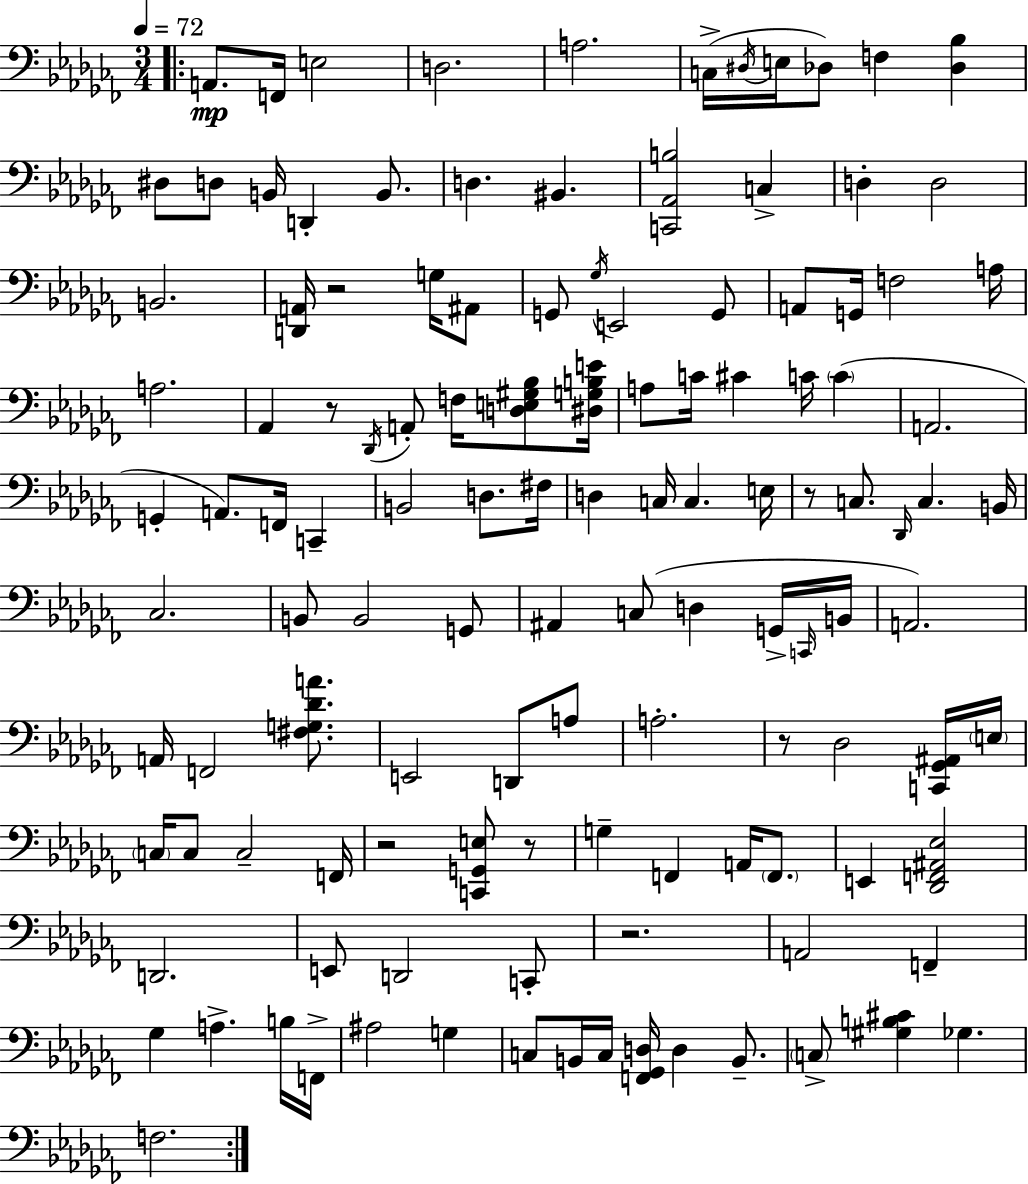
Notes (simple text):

A2/e. F2/s E3/h D3/h. A3/h. C3/s {D#3/s} E3/s Db3/e F3/q [Db3,Bb3]/q D#3/e D3/e B2/s D2/q B2/e. D3/q. B#2/q. [C2,Ab2,B3]/h C3/q D3/q D3/h B2/h. [D2,A2]/s R/h G3/s A#2/e G2/e {Gb3/s} E2/h G2/e A2/e G2/s F3/h A3/s A3/h. Ab2/q R/e {Db2/s} A2/e F3/s [D3,E3,G#3,Bb3]/e [D#3,G3,B3,E4]/s A3/e C4/s C#4/q C4/s C4/q A2/h. G2/q A2/e. F2/s C2/q B2/h D3/e. F#3/s D3/q C3/s C3/q. E3/s R/e C3/e. {Db2/s} C3/q. B2/s Cb3/h. B2/e B2/h G2/e A#2/q C3/e D3/q G2/s {C2/s} B2/s A2/h. A2/s F2/h [F#3,G3,Db4,A4]/e. E2/h D2/e A3/e A3/h. R/e Db3/h [C2,Gb2,A#2]/s E3/s C3/s C3/e C3/h F2/s R/h [C2,G2,E3]/e R/e G3/q F2/q A2/s F2/e. E2/q [Db2,F2,A#2,Eb3]/h D2/h. E2/e D2/h C2/e R/h. A2/h F2/q Gb3/q A3/q. B3/s F2/s A#3/h G3/q C3/e B2/s C3/s [F2,Gb2,D3]/s D3/q B2/e. C3/e [G#3,B3,C#4]/q Gb3/q. F3/h.